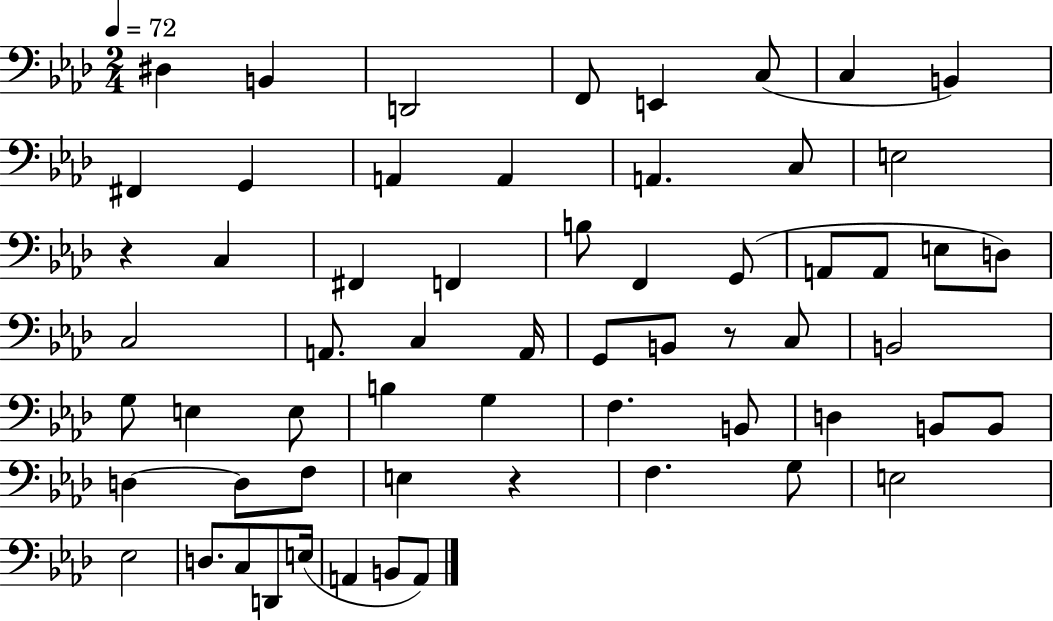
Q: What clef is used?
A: bass